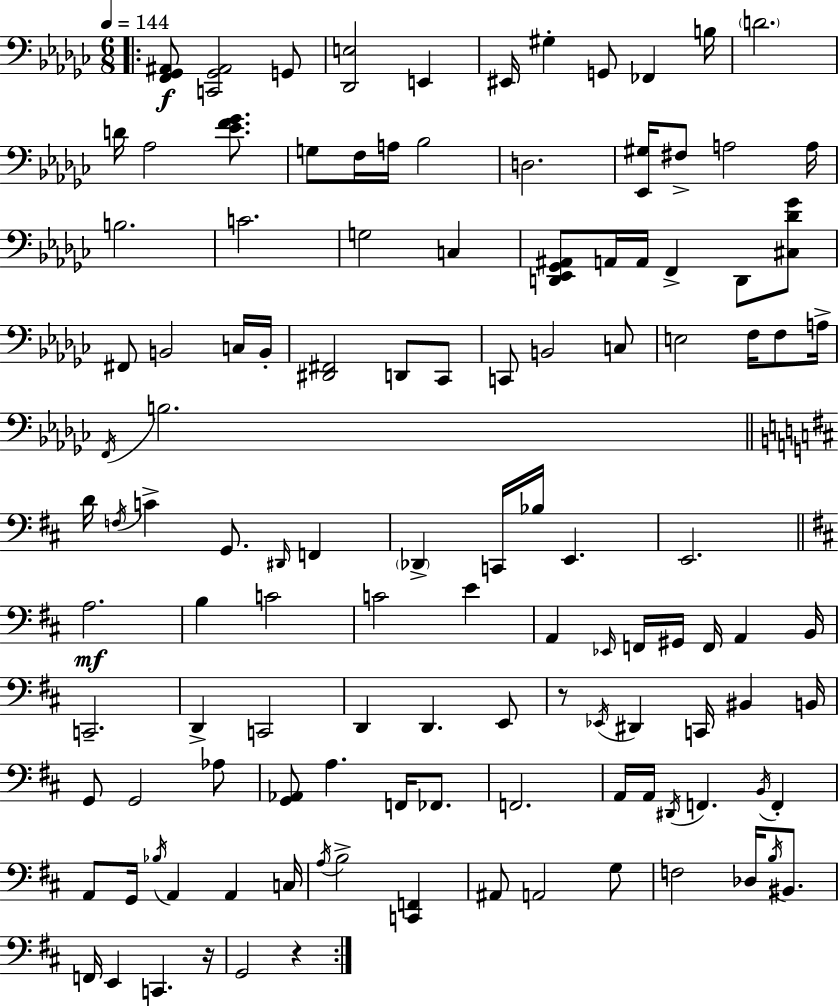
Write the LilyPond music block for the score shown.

{
  \clef bass
  \numericTimeSignature
  \time 6/8
  \key ees \minor
  \tempo 4 = 144
  \repeat volta 2 { \bar ".|:" <f, ges, ais,>8\f <c, ges, ais,>2 g,8 | <des, e>2 e,4 | eis,16 gis4-. g,8 fes,4 b16 | \parenthesize d'2. | \break d'16 aes2 <ees' f' ges'>8. | g8 f16 a16 bes2 | d2. | <ees, gis>16 fis8-> a2 a16 | \break b2. | c'2. | g2 c4 | <d, ees, ges, ais,>8 a,16 a,16 f,4-> d,8 <cis des' ges'>8 | \break fis,8 b,2 c16 b,16-. | <dis, fis,>2 d,8 ces,8 | c,8 b,2 c8 | e2 f16 f8 a16-> | \break \acciaccatura { f,16 } b2. | \bar "||" \break \key b \minor d'16 \acciaccatura { f16 } c'4-> g,8. \grace { dis,16 } f,4 | \parenthesize des,4-> c,16 bes16 e,4. | e,2. | \bar "||" \break \key b \minor a2.\mf | b4 c'2 | c'2 e'4 | a,4 \grace { ees,16 } f,16 gis,16 f,16 a,4 b,16 | \break c,2.-- | d,4-> c,2 | d,4 d,4. e,8 | r8 \acciaccatura { ees,16 } dis,4 c,16 bis,4 b,16 | \break g,8 g,2 aes8 | <g, aes,>8 a4. f,16 fes,8. | f,2. | a,16 a,16 \acciaccatura { dis,16 } f,4. \acciaccatura { b,16 } f,4-. | \break a,8 g,16 \acciaccatura { bes16 } a,4 a,4 c16 | \acciaccatura { a16 } b2-> <c, f,>4 | ais,8 a,2 g8 | f2 des16 \acciaccatura { b16 } bis,8. | \break f,16 e,4 c,4. r16 | g,2 r4 | }
}